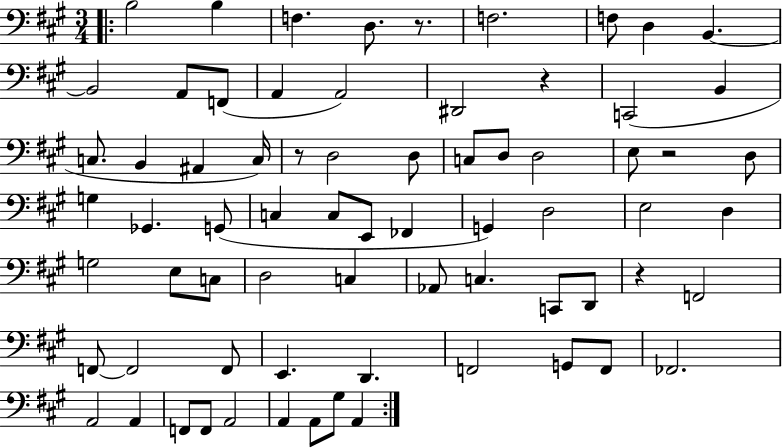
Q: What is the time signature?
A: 3/4